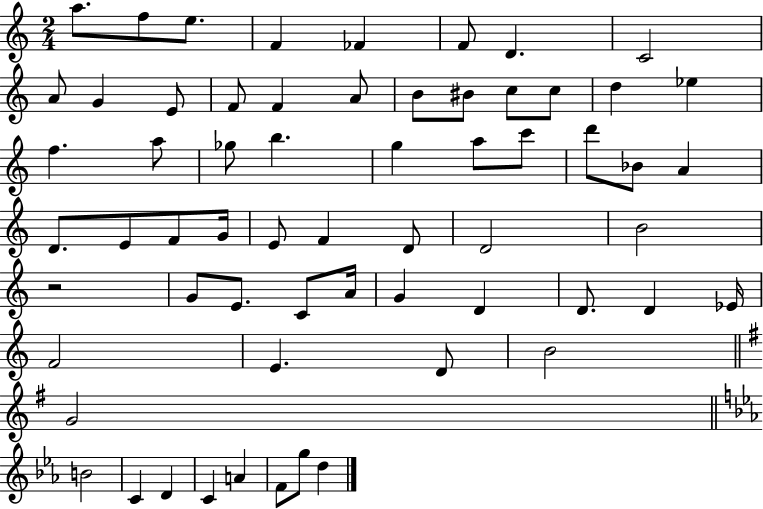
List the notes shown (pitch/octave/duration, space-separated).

A5/e. F5/e E5/e. F4/q Fb4/q F4/e D4/q. C4/h A4/e G4/q E4/e F4/e F4/q A4/e B4/e B#4/e C5/e C5/e D5/q Eb5/q F5/q. A5/e Gb5/e B5/q. G5/q A5/e C6/e D6/e Bb4/e A4/q D4/e. E4/e F4/e G4/s E4/e F4/q D4/e D4/h B4/h R/h G4/e E4/e. C4/e A4/s G4/q D4/q D4/e. D4/q Eb4/s F4/h E4/q. D4/e B4/h G4/h B4/h C4/q D4/q C4/q A4/q F4/e G5/e D5/q